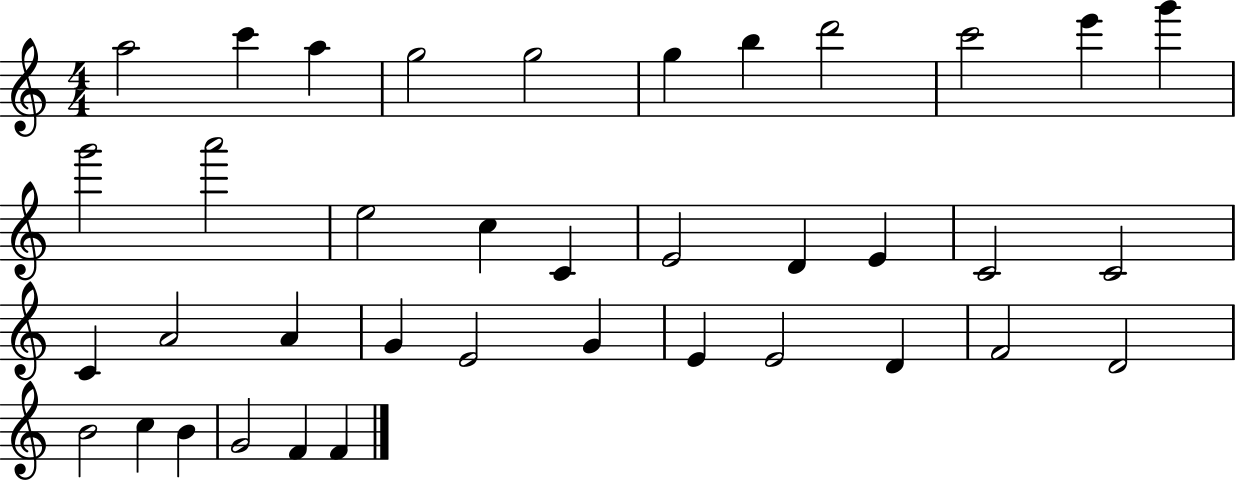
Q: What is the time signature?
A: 4/4